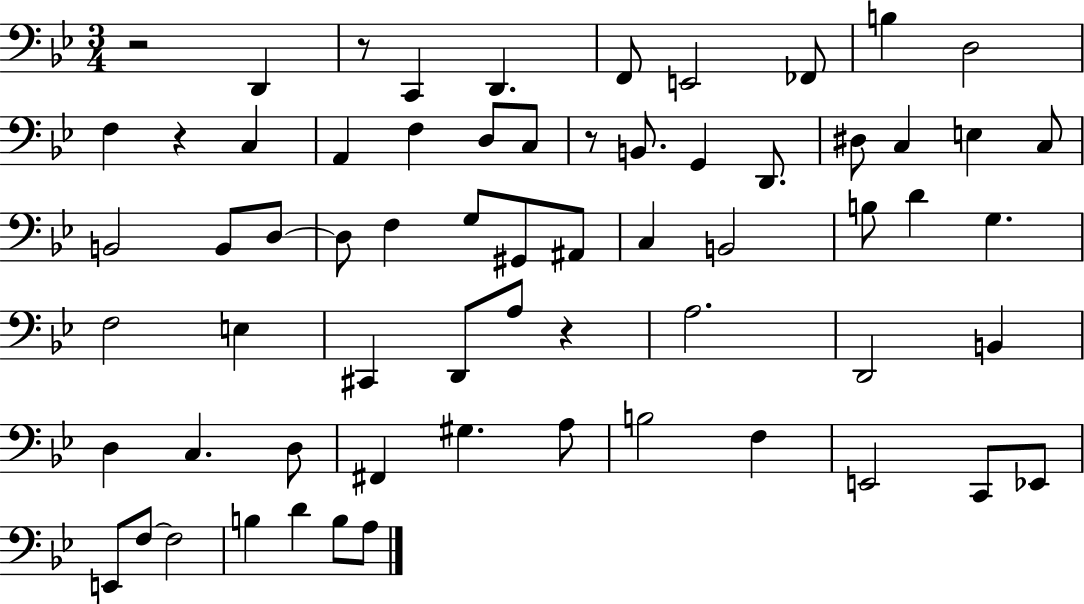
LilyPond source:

{
  \clef bass
  \numericTimeSignature
  \time 3/4
  \key bes \major
  r2 d,4 | r8 c,4 d,4. | f,8 e,2 fes,8 | b4 d2 | \break f4 r4 c4 | a,4 f4 d8 c8 | r8 b,8. g,4 d,8. | dis8 c4 e4 c8 | \break b,2 b,8 d8~ | d8 f4 g8 gis,8 ais,8 | c4 b,2 | b8 d'4 g4. | \break f2 e4 | cis,4 d,8 a8 r4 | a2. | d,2 b,4 | \break d4 c4. d8 | fis,4 gis4. a8 | b2 f4 | e,2 c,8 ees,8 | \break e,8 f8~ f2 | b4 d'4 b8 a8 | \bar "|."
}